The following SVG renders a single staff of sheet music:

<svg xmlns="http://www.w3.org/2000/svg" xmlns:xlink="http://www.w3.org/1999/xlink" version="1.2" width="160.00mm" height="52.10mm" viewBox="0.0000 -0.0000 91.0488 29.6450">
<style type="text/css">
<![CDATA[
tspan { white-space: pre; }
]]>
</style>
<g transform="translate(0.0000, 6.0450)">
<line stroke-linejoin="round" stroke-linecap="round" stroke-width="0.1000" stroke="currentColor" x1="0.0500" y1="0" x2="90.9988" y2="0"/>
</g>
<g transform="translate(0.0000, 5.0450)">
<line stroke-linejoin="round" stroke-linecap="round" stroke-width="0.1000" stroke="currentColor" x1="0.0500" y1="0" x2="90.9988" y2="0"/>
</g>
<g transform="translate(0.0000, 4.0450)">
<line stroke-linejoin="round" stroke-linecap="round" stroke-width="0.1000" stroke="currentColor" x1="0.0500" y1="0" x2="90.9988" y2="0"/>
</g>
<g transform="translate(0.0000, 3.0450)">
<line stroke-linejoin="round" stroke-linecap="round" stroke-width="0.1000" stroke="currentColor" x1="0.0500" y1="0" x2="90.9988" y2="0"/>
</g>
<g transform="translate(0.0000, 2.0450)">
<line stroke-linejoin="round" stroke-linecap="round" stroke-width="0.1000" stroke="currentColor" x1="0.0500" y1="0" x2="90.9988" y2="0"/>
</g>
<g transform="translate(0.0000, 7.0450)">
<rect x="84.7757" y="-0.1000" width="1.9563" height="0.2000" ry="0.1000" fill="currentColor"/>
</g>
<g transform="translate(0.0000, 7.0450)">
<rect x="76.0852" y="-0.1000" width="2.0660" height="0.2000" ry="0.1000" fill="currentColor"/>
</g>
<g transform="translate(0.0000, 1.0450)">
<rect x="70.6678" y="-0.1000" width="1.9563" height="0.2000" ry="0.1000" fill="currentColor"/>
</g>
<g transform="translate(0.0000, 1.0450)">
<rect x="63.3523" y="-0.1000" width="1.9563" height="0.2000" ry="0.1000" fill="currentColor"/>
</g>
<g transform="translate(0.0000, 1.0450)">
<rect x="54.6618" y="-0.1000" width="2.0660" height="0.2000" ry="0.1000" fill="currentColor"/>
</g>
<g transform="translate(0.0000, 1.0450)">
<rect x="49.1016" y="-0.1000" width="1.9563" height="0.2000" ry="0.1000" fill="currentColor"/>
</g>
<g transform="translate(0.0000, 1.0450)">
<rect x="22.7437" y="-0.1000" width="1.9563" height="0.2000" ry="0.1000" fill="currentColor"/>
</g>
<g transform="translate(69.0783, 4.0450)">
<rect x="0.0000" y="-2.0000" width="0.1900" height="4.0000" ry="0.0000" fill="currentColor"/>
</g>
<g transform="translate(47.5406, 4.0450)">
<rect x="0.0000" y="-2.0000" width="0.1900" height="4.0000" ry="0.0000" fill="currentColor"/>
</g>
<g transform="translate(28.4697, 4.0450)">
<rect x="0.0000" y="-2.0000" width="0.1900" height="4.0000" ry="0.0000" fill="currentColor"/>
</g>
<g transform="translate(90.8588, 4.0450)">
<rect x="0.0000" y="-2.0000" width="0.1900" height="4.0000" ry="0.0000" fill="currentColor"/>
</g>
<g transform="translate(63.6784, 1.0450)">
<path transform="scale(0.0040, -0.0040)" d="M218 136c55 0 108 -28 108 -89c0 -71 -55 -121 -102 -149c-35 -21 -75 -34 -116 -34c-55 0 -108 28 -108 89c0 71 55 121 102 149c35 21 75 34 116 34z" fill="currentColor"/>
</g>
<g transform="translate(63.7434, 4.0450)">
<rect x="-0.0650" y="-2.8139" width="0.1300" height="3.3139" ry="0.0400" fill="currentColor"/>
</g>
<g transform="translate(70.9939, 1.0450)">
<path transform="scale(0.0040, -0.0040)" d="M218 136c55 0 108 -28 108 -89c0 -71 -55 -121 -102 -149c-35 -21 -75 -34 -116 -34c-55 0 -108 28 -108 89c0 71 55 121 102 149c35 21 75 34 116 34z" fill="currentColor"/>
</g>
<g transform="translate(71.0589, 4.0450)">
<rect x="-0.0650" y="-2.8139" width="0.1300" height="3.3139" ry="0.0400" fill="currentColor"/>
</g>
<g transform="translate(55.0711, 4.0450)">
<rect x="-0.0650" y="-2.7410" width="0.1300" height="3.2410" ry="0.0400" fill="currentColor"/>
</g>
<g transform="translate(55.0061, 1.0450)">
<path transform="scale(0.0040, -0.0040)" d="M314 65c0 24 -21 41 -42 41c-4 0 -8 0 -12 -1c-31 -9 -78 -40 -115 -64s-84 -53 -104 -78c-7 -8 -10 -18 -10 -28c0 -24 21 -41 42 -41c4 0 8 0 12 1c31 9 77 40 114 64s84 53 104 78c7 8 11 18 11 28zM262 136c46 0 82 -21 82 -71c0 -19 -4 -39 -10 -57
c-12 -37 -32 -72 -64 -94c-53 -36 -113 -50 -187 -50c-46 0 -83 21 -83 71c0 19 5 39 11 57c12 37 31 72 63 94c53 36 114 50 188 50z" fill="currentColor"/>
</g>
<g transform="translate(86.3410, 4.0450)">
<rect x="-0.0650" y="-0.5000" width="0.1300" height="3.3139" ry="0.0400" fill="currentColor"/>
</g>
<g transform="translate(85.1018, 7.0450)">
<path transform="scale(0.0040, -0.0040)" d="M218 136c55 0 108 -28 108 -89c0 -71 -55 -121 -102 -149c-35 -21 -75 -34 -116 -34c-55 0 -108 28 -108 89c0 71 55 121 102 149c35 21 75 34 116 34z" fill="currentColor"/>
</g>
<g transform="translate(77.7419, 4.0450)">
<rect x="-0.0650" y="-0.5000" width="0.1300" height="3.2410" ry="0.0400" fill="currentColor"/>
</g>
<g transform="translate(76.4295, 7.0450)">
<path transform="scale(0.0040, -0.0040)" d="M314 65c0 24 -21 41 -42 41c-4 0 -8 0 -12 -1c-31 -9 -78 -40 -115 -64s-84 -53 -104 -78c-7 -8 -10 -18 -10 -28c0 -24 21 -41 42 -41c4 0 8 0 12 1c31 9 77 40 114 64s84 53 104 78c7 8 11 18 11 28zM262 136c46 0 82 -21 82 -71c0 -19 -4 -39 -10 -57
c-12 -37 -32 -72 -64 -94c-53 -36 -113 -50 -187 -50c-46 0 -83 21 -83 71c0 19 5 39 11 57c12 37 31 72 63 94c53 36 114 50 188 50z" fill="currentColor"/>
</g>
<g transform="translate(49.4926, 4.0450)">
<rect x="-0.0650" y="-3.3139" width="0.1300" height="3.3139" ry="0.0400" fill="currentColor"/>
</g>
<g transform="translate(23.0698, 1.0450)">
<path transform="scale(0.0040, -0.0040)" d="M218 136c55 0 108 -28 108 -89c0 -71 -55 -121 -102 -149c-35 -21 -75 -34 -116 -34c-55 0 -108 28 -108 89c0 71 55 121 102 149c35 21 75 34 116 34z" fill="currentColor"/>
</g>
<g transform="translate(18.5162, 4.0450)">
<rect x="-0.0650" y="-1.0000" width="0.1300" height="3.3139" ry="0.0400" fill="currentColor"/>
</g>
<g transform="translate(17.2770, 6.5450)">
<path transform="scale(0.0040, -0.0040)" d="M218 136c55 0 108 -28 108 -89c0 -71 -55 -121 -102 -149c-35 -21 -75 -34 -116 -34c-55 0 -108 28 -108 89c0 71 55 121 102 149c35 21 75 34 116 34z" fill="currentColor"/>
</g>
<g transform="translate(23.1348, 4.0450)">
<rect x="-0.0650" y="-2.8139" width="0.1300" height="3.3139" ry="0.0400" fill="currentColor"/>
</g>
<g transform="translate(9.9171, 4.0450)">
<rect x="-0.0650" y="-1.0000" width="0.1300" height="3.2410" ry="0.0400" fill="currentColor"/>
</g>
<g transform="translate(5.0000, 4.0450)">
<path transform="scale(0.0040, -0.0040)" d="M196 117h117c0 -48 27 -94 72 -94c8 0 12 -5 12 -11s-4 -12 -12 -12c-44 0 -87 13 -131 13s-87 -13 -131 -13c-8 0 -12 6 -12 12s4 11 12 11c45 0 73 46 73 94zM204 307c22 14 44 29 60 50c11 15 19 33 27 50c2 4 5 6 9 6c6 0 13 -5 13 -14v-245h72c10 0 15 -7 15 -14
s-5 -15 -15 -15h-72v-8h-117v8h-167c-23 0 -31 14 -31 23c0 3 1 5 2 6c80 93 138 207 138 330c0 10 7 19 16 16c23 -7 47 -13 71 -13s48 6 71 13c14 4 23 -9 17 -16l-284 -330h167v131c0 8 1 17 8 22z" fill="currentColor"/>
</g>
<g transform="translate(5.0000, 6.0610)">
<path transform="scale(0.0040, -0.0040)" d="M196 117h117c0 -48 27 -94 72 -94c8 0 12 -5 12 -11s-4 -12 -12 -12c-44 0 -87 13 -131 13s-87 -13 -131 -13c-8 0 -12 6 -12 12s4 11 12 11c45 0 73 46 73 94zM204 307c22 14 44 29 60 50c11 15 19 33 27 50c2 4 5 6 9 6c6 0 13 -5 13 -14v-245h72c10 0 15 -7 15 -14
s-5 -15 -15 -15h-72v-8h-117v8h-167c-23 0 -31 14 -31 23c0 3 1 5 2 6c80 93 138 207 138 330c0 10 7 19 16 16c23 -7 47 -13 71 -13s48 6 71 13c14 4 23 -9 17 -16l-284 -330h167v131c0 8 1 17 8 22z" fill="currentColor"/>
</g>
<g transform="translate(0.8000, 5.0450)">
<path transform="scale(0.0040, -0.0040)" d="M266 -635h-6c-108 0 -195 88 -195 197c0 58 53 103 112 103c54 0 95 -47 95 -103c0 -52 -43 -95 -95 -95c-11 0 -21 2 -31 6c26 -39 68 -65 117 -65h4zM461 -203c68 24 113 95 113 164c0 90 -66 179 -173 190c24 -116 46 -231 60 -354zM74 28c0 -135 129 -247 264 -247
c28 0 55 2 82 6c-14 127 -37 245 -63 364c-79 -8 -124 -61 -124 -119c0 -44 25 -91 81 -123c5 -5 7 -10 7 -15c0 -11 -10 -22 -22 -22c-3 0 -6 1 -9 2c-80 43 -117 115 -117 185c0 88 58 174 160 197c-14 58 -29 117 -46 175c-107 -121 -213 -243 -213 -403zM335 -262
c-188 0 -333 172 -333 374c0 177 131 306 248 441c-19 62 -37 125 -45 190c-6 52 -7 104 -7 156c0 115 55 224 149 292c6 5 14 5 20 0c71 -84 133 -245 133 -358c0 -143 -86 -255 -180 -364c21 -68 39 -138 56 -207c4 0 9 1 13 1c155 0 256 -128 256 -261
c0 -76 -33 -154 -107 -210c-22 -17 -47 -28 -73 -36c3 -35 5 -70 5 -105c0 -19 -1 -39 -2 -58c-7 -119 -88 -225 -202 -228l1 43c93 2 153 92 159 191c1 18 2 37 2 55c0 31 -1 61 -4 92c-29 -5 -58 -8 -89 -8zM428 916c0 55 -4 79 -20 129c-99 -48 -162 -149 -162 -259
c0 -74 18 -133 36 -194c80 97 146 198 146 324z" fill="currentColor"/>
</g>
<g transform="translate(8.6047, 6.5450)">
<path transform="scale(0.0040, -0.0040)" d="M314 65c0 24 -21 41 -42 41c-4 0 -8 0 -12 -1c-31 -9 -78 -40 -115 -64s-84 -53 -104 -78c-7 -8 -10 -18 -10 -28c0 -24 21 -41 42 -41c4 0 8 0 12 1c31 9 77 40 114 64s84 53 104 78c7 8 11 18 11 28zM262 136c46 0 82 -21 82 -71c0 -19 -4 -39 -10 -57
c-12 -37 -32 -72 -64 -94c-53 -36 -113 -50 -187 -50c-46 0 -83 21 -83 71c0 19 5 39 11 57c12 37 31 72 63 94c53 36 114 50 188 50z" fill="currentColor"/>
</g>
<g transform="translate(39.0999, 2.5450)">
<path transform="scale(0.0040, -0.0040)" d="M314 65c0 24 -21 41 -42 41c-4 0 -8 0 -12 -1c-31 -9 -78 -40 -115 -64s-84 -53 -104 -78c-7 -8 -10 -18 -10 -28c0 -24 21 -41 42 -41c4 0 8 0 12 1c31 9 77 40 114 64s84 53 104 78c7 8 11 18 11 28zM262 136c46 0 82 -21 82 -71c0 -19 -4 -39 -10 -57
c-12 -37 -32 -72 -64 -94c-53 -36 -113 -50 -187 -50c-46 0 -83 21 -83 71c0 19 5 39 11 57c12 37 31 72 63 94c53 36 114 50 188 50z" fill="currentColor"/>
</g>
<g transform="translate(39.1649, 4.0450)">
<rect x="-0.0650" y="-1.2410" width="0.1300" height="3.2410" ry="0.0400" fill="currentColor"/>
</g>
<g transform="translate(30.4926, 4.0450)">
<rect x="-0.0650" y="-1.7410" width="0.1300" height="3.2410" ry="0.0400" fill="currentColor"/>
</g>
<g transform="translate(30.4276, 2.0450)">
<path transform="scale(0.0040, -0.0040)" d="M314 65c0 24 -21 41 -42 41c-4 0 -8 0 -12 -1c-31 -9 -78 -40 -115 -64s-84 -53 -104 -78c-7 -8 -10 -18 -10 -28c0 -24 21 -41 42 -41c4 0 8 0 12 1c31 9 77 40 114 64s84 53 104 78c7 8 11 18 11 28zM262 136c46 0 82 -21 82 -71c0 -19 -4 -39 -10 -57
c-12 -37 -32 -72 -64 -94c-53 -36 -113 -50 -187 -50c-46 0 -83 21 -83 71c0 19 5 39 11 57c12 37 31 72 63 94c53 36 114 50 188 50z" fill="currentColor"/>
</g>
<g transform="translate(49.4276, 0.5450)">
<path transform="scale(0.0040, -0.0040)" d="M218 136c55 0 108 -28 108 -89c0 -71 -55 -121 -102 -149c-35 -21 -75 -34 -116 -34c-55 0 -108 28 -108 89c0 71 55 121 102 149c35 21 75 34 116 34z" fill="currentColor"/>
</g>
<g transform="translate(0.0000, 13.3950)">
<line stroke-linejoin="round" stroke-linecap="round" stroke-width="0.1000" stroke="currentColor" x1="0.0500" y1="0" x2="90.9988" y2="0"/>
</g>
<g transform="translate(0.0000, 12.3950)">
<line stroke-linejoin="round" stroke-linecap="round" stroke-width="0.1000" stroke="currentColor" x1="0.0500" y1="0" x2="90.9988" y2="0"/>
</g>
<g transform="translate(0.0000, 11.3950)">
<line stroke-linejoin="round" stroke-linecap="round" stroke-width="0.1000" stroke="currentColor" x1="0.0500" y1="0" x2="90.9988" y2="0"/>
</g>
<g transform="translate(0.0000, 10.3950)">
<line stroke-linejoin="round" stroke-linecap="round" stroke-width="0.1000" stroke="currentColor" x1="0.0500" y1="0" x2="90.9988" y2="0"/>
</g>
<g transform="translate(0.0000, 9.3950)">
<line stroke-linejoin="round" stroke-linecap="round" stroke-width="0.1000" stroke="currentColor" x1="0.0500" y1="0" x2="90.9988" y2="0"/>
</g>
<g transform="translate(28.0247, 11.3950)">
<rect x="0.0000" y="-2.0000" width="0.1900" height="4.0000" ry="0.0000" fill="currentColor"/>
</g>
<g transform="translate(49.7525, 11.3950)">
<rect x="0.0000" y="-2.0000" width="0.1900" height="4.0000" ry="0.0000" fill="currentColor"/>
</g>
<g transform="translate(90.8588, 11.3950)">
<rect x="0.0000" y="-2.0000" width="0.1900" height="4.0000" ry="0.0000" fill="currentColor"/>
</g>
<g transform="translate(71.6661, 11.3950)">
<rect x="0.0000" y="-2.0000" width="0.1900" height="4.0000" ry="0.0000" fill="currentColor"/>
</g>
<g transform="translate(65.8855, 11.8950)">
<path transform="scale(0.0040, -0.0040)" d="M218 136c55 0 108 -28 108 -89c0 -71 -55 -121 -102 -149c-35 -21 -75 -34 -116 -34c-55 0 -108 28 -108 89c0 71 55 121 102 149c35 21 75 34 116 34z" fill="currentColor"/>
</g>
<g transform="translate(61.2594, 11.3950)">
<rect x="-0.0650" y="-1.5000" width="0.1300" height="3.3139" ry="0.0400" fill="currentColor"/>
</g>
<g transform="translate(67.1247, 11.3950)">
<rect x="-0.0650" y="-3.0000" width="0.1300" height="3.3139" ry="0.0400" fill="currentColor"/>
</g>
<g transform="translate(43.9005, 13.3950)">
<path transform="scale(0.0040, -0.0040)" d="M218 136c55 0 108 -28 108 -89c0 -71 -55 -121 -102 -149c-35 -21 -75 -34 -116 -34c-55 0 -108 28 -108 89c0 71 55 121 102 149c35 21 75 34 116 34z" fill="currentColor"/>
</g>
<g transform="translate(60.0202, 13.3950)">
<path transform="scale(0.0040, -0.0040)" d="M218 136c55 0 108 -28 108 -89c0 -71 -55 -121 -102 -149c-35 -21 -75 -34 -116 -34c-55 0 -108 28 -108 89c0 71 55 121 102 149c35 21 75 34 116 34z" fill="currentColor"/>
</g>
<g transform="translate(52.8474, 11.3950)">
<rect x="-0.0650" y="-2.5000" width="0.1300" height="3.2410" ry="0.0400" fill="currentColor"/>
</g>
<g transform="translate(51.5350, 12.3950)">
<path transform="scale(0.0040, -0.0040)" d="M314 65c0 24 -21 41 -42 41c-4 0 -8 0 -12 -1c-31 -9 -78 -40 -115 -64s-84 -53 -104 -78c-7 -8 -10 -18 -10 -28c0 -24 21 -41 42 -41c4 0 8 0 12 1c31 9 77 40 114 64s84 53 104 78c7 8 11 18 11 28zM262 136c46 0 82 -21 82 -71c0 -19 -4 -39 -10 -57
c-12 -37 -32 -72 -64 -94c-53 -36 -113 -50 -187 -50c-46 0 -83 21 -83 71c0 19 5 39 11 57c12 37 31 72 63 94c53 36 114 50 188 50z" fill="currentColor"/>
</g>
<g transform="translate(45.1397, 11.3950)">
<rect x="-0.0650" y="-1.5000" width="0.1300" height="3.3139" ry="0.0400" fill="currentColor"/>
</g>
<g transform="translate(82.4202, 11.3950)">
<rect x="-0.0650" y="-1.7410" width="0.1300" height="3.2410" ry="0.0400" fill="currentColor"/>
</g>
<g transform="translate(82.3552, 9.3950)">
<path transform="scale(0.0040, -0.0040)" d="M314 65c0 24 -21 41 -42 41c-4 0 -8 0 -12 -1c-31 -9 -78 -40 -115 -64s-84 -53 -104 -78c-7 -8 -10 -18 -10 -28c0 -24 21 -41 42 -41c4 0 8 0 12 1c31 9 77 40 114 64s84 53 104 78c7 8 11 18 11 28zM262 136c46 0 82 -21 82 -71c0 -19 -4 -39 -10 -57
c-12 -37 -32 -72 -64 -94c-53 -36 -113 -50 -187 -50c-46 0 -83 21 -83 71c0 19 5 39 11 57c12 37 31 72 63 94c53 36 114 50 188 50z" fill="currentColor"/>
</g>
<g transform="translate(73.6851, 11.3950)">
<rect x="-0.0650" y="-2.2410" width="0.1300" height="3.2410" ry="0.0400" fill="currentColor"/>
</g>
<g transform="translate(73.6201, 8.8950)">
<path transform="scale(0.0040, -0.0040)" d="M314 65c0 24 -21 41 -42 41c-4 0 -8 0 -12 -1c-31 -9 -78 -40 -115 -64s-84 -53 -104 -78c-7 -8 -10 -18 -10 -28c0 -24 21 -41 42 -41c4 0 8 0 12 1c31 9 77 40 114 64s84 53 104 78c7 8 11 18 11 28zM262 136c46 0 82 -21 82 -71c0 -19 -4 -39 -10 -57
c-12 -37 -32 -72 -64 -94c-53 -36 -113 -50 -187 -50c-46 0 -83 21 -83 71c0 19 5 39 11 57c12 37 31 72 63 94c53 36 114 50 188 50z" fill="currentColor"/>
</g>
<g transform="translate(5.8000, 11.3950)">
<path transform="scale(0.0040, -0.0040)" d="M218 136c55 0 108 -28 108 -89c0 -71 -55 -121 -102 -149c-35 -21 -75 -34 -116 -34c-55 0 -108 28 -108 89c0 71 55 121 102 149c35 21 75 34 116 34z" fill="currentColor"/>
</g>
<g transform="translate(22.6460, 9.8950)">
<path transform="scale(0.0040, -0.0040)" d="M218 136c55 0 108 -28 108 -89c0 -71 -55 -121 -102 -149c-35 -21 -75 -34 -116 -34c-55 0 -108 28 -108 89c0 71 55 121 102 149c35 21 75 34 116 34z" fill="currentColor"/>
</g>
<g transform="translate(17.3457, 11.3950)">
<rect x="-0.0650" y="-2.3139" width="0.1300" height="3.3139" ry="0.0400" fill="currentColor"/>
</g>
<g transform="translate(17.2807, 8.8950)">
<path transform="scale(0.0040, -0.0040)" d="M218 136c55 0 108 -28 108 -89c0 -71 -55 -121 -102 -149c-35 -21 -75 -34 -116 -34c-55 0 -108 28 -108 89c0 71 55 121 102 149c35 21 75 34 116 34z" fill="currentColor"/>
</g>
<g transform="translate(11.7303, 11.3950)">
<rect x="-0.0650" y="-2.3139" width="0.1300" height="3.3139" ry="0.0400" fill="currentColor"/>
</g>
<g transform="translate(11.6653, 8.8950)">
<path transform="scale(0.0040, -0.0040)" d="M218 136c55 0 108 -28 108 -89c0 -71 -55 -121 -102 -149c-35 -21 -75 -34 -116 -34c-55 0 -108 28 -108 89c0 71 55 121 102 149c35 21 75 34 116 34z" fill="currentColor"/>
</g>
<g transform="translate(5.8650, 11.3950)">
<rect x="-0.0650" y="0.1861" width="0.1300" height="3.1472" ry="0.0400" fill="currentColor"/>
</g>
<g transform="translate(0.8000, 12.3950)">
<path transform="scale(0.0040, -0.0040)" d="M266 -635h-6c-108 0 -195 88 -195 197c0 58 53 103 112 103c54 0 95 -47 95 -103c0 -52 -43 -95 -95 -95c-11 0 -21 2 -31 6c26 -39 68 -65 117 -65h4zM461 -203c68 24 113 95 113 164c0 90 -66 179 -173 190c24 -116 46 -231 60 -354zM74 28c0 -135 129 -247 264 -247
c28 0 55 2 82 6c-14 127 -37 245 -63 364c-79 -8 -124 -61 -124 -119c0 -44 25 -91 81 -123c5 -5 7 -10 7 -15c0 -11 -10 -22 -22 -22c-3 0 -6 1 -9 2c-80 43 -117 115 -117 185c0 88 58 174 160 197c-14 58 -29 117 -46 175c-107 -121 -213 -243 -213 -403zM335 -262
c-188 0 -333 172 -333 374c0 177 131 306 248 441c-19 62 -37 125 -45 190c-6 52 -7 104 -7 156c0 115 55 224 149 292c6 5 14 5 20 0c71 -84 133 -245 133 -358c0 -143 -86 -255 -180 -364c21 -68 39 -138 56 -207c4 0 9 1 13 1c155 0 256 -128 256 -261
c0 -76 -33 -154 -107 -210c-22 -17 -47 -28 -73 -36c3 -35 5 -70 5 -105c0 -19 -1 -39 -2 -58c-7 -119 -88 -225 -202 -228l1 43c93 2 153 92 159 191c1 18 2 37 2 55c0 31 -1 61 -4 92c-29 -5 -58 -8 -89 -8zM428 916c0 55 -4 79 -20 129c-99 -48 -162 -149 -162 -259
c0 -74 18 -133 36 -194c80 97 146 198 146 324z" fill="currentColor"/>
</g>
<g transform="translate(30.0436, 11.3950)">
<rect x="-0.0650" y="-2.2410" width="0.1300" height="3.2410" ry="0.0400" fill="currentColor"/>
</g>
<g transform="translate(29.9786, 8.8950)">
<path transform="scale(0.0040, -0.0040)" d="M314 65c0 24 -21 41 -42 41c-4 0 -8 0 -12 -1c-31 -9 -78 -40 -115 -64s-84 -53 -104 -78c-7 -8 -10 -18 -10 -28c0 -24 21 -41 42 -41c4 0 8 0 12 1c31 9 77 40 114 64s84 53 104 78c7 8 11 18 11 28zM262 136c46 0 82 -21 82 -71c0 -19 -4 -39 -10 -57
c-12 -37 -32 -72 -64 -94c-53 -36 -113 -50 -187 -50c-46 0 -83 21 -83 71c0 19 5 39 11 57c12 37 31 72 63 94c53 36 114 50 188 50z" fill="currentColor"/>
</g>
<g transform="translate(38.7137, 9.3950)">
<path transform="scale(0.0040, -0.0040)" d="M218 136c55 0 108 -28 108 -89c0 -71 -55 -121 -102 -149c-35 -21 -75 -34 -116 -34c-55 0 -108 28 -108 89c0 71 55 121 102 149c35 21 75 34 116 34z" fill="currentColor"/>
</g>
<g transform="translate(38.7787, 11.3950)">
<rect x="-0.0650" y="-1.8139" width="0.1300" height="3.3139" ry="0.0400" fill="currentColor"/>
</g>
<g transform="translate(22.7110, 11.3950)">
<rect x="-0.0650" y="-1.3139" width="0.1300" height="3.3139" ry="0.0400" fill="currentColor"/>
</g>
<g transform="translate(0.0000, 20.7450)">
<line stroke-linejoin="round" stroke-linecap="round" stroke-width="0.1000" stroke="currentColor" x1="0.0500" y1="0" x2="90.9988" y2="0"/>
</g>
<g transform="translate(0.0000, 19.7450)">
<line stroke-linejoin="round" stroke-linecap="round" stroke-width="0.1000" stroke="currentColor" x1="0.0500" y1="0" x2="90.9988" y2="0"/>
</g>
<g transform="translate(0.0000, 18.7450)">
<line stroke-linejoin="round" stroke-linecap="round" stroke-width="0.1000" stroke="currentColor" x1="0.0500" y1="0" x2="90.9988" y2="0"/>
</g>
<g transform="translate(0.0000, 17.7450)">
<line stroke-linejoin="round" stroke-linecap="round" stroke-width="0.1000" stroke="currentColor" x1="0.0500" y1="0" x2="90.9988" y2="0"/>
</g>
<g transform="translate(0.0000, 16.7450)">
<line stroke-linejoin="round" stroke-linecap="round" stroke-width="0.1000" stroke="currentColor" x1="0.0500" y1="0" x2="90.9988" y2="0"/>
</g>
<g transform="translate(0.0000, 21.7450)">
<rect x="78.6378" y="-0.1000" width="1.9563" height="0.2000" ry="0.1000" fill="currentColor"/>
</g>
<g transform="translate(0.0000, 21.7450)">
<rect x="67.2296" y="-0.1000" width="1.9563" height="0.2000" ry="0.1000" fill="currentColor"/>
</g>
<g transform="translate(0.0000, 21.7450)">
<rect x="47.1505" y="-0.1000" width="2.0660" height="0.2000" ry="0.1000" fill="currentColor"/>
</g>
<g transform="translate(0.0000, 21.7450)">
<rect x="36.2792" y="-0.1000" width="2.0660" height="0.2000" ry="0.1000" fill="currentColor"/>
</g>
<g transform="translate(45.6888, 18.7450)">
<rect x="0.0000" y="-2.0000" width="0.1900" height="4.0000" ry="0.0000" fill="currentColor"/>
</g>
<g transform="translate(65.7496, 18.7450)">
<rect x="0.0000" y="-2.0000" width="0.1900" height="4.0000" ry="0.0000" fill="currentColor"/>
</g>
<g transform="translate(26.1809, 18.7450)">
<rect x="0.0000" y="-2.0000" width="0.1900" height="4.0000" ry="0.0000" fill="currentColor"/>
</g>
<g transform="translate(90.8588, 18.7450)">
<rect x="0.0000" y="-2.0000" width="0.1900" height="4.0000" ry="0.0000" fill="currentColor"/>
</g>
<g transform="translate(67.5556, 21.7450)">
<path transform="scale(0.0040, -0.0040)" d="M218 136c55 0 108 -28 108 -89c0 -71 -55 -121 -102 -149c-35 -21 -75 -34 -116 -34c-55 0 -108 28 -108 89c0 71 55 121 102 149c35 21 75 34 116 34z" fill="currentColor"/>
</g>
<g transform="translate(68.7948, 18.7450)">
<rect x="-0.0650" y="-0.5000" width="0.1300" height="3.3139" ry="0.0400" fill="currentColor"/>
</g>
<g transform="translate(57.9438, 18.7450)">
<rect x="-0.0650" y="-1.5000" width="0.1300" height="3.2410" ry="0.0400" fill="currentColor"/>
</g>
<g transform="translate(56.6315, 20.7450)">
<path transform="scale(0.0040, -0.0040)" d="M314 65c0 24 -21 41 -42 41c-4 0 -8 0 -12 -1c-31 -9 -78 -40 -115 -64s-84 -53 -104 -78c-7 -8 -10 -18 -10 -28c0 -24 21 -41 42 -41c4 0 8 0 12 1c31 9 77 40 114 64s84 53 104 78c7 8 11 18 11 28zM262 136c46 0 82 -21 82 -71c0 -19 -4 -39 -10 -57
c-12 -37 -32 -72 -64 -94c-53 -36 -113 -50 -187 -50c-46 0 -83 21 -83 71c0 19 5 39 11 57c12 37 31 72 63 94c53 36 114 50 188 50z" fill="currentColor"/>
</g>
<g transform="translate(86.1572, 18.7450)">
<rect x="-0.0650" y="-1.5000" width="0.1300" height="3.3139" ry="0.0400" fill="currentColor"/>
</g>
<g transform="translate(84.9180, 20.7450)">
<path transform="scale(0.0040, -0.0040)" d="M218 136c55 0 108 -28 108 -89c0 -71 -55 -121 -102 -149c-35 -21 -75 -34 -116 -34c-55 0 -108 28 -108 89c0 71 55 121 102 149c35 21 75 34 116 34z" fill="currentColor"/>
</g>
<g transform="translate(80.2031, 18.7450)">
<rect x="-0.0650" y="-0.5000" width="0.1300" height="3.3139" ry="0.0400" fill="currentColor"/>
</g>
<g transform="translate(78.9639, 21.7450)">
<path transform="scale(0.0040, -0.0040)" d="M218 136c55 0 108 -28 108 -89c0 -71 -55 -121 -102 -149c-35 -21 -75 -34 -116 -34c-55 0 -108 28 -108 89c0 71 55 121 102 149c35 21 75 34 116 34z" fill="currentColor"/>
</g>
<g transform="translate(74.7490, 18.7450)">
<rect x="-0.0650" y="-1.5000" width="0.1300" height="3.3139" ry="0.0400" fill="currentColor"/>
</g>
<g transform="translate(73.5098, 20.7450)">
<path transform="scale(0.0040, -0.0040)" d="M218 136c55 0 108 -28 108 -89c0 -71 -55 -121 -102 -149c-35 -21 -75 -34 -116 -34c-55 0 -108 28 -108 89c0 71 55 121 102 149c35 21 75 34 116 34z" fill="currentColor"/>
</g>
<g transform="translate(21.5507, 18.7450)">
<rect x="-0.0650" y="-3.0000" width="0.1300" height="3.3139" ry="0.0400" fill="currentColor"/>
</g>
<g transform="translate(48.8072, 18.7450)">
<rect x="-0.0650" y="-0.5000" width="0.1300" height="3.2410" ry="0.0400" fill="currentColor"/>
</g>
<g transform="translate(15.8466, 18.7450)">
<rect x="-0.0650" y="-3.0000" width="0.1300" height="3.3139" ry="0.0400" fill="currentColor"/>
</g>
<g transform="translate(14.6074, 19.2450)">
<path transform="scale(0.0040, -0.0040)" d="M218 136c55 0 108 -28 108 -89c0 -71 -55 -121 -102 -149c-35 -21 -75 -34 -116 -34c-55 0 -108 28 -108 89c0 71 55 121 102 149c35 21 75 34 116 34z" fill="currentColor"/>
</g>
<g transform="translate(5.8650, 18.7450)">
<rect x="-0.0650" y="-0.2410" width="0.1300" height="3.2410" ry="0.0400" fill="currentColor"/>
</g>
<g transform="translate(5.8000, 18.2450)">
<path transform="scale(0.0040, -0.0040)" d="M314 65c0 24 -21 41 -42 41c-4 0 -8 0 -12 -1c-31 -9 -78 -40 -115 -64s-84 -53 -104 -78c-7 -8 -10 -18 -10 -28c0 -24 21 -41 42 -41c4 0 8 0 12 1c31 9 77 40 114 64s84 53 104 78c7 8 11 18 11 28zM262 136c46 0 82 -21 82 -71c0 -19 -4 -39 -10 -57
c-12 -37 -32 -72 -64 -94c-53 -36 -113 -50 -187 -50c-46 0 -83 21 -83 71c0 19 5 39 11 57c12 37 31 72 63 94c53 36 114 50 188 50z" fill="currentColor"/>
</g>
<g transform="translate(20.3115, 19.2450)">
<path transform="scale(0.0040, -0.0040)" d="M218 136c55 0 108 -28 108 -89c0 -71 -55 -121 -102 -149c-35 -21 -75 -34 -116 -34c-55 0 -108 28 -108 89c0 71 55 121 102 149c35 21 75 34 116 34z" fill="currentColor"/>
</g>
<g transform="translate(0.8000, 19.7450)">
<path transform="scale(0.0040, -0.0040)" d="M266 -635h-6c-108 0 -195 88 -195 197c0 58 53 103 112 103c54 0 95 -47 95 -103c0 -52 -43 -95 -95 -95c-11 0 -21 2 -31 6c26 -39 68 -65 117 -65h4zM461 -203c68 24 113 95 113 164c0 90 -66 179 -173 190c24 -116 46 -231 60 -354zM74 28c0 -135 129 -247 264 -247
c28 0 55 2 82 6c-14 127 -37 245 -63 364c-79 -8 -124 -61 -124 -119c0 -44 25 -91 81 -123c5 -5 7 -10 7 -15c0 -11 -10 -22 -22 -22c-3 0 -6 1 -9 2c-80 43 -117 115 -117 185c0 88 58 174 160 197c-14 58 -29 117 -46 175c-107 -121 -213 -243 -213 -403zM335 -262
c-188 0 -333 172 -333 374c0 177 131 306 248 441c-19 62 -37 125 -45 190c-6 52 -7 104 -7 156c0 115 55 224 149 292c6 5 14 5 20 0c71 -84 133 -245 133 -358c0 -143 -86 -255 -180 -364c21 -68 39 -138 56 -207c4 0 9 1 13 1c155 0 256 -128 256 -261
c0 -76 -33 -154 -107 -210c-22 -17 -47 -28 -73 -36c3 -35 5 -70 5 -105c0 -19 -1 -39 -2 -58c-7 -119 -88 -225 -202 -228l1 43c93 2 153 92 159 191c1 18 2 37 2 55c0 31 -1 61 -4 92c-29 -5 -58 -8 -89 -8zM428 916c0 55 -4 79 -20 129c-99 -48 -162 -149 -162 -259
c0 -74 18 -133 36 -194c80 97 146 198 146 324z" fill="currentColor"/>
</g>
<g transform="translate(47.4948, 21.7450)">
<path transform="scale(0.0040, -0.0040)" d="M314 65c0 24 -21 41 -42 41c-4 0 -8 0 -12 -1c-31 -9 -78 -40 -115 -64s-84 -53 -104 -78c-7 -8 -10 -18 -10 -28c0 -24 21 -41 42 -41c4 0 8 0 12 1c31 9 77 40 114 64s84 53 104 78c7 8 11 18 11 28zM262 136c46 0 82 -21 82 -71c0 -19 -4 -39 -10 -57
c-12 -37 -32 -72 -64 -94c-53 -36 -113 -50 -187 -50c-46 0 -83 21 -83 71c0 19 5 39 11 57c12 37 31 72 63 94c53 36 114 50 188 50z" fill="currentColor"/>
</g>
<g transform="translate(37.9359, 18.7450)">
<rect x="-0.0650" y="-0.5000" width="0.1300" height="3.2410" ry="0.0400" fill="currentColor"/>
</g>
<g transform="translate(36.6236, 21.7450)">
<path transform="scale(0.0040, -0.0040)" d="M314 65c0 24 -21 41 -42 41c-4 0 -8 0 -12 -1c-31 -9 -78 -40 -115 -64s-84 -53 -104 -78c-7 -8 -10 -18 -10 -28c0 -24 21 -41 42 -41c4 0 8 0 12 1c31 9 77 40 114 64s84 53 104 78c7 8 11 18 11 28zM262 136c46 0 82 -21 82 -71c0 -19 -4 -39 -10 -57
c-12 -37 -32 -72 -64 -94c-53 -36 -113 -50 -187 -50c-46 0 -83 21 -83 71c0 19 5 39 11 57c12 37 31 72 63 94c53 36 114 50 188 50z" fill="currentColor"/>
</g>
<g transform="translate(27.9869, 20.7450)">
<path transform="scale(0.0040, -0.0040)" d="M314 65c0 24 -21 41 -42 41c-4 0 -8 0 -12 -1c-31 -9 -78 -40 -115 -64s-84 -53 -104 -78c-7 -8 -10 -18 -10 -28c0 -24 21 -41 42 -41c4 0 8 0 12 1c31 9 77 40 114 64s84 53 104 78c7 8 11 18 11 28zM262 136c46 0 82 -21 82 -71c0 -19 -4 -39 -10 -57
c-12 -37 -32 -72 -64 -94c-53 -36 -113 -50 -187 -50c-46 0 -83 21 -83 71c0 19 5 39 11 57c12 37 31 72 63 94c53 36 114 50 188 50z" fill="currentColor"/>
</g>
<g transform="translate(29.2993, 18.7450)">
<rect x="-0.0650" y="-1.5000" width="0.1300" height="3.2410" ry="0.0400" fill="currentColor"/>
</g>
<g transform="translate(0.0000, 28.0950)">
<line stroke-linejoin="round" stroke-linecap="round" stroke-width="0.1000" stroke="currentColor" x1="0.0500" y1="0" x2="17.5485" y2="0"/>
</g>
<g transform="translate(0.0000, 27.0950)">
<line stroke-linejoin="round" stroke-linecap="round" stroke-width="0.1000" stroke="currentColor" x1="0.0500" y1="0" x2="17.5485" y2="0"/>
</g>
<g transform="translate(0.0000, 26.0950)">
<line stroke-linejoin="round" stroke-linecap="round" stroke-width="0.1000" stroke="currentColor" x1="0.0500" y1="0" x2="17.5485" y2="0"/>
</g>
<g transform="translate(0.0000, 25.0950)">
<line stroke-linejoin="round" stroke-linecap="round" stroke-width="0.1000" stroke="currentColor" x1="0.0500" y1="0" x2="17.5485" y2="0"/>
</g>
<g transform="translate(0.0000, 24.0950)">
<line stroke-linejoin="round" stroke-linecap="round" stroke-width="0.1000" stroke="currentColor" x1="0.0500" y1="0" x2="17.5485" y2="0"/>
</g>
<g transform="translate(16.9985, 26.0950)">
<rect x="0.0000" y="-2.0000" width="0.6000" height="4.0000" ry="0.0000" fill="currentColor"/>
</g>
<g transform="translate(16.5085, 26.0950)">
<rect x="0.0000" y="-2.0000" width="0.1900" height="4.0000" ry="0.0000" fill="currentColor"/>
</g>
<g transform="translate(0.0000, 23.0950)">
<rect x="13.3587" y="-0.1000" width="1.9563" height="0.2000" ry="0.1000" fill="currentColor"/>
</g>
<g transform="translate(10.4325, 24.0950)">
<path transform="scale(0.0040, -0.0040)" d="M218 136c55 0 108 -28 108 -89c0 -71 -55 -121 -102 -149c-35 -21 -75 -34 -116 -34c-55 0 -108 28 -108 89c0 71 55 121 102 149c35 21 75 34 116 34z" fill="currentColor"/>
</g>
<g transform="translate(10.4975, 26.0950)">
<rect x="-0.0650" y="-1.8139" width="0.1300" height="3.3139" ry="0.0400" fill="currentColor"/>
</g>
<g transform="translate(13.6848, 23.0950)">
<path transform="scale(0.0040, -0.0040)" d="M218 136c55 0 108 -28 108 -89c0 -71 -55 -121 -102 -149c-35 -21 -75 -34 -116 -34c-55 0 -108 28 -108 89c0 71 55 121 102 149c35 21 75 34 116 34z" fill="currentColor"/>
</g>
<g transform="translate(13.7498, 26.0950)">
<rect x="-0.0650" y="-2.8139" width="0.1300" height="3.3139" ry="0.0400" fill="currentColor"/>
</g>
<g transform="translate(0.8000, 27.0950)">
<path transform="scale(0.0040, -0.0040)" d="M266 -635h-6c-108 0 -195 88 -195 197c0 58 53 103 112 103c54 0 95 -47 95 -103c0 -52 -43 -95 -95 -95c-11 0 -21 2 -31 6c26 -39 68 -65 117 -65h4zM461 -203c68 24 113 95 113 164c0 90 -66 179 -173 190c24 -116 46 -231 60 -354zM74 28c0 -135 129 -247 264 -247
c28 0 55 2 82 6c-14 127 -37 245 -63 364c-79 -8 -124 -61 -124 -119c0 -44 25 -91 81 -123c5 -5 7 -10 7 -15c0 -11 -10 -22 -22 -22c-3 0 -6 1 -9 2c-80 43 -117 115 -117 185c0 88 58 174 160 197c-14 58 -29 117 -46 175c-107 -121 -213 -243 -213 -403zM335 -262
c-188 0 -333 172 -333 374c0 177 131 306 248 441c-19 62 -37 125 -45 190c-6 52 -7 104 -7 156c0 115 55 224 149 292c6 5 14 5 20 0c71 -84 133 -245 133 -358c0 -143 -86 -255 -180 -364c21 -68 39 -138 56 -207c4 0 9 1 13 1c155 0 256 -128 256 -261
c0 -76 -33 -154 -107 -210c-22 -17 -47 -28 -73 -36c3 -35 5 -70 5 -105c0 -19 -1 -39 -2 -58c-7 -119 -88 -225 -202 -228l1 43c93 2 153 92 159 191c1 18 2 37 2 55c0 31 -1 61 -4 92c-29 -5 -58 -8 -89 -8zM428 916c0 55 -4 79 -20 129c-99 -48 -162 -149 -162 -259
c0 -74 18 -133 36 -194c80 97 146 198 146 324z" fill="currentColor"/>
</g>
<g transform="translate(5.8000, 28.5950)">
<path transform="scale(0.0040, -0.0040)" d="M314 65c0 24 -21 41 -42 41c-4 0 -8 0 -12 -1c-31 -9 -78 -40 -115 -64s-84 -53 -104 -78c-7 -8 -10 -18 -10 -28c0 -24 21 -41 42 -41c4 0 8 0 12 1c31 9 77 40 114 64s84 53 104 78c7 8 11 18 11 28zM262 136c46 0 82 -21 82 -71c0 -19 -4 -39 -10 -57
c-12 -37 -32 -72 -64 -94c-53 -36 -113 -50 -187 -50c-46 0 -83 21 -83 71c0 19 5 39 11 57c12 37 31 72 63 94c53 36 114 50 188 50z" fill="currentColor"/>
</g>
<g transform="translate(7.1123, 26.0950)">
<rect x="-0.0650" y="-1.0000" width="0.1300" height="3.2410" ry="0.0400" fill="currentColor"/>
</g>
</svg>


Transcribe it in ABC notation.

X:1
T:
M:4/4
L:1/8
K:C
D4 D2 a2 | f4 e4 | b2 a4 a2 | a2 C4 C2 |
B2 g2 g2 e2 | g4 f2 E2 | G4 E2 A2 | g4 f4 |
c4 A2 A2 | E4 C4 | C4 E4 | C2 E2 C2 E2 |
D4 f2 a2 |]